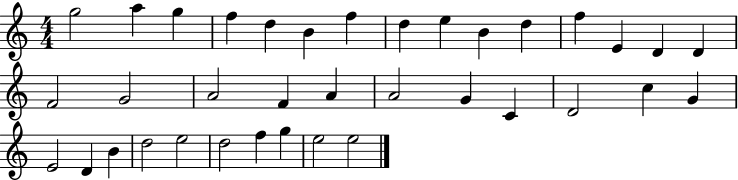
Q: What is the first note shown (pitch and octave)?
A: G5